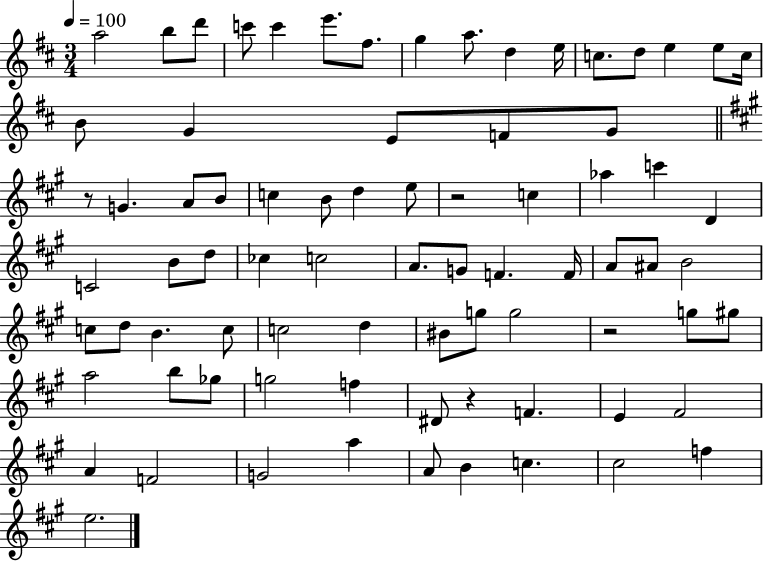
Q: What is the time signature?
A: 3/4